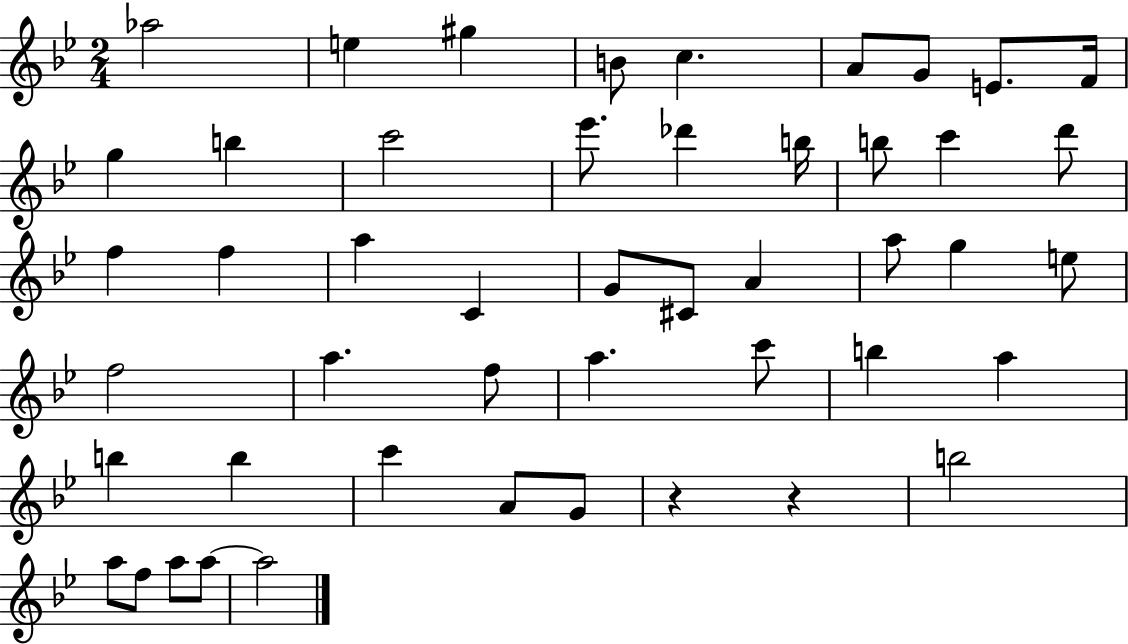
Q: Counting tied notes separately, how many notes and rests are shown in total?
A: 48